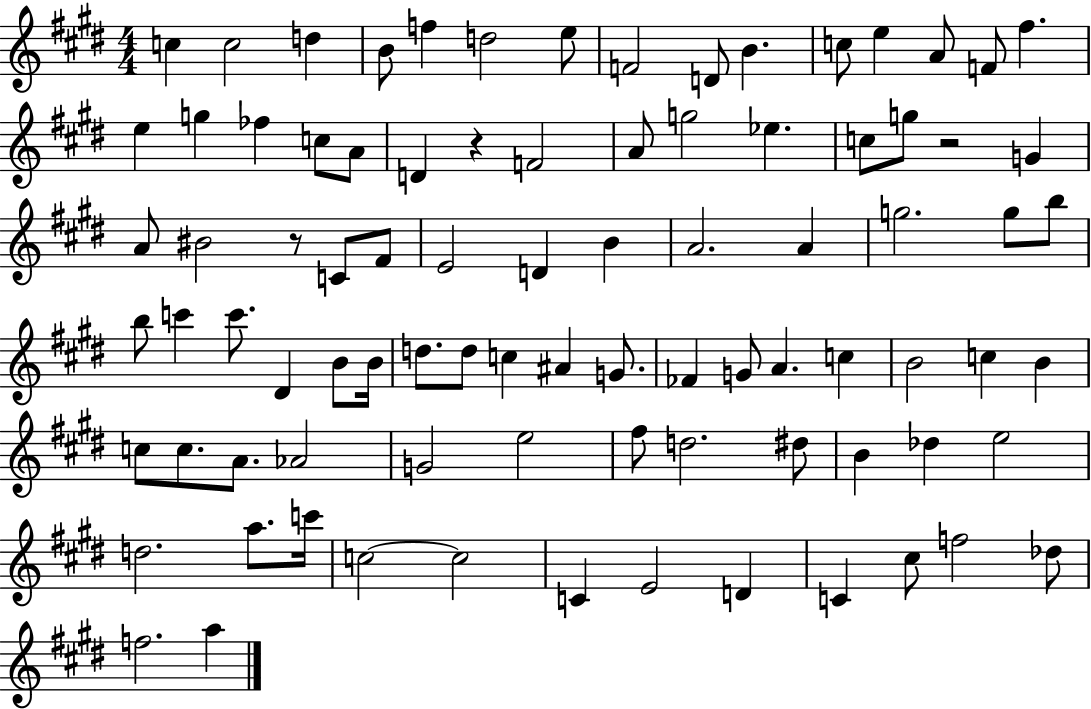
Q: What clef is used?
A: treble